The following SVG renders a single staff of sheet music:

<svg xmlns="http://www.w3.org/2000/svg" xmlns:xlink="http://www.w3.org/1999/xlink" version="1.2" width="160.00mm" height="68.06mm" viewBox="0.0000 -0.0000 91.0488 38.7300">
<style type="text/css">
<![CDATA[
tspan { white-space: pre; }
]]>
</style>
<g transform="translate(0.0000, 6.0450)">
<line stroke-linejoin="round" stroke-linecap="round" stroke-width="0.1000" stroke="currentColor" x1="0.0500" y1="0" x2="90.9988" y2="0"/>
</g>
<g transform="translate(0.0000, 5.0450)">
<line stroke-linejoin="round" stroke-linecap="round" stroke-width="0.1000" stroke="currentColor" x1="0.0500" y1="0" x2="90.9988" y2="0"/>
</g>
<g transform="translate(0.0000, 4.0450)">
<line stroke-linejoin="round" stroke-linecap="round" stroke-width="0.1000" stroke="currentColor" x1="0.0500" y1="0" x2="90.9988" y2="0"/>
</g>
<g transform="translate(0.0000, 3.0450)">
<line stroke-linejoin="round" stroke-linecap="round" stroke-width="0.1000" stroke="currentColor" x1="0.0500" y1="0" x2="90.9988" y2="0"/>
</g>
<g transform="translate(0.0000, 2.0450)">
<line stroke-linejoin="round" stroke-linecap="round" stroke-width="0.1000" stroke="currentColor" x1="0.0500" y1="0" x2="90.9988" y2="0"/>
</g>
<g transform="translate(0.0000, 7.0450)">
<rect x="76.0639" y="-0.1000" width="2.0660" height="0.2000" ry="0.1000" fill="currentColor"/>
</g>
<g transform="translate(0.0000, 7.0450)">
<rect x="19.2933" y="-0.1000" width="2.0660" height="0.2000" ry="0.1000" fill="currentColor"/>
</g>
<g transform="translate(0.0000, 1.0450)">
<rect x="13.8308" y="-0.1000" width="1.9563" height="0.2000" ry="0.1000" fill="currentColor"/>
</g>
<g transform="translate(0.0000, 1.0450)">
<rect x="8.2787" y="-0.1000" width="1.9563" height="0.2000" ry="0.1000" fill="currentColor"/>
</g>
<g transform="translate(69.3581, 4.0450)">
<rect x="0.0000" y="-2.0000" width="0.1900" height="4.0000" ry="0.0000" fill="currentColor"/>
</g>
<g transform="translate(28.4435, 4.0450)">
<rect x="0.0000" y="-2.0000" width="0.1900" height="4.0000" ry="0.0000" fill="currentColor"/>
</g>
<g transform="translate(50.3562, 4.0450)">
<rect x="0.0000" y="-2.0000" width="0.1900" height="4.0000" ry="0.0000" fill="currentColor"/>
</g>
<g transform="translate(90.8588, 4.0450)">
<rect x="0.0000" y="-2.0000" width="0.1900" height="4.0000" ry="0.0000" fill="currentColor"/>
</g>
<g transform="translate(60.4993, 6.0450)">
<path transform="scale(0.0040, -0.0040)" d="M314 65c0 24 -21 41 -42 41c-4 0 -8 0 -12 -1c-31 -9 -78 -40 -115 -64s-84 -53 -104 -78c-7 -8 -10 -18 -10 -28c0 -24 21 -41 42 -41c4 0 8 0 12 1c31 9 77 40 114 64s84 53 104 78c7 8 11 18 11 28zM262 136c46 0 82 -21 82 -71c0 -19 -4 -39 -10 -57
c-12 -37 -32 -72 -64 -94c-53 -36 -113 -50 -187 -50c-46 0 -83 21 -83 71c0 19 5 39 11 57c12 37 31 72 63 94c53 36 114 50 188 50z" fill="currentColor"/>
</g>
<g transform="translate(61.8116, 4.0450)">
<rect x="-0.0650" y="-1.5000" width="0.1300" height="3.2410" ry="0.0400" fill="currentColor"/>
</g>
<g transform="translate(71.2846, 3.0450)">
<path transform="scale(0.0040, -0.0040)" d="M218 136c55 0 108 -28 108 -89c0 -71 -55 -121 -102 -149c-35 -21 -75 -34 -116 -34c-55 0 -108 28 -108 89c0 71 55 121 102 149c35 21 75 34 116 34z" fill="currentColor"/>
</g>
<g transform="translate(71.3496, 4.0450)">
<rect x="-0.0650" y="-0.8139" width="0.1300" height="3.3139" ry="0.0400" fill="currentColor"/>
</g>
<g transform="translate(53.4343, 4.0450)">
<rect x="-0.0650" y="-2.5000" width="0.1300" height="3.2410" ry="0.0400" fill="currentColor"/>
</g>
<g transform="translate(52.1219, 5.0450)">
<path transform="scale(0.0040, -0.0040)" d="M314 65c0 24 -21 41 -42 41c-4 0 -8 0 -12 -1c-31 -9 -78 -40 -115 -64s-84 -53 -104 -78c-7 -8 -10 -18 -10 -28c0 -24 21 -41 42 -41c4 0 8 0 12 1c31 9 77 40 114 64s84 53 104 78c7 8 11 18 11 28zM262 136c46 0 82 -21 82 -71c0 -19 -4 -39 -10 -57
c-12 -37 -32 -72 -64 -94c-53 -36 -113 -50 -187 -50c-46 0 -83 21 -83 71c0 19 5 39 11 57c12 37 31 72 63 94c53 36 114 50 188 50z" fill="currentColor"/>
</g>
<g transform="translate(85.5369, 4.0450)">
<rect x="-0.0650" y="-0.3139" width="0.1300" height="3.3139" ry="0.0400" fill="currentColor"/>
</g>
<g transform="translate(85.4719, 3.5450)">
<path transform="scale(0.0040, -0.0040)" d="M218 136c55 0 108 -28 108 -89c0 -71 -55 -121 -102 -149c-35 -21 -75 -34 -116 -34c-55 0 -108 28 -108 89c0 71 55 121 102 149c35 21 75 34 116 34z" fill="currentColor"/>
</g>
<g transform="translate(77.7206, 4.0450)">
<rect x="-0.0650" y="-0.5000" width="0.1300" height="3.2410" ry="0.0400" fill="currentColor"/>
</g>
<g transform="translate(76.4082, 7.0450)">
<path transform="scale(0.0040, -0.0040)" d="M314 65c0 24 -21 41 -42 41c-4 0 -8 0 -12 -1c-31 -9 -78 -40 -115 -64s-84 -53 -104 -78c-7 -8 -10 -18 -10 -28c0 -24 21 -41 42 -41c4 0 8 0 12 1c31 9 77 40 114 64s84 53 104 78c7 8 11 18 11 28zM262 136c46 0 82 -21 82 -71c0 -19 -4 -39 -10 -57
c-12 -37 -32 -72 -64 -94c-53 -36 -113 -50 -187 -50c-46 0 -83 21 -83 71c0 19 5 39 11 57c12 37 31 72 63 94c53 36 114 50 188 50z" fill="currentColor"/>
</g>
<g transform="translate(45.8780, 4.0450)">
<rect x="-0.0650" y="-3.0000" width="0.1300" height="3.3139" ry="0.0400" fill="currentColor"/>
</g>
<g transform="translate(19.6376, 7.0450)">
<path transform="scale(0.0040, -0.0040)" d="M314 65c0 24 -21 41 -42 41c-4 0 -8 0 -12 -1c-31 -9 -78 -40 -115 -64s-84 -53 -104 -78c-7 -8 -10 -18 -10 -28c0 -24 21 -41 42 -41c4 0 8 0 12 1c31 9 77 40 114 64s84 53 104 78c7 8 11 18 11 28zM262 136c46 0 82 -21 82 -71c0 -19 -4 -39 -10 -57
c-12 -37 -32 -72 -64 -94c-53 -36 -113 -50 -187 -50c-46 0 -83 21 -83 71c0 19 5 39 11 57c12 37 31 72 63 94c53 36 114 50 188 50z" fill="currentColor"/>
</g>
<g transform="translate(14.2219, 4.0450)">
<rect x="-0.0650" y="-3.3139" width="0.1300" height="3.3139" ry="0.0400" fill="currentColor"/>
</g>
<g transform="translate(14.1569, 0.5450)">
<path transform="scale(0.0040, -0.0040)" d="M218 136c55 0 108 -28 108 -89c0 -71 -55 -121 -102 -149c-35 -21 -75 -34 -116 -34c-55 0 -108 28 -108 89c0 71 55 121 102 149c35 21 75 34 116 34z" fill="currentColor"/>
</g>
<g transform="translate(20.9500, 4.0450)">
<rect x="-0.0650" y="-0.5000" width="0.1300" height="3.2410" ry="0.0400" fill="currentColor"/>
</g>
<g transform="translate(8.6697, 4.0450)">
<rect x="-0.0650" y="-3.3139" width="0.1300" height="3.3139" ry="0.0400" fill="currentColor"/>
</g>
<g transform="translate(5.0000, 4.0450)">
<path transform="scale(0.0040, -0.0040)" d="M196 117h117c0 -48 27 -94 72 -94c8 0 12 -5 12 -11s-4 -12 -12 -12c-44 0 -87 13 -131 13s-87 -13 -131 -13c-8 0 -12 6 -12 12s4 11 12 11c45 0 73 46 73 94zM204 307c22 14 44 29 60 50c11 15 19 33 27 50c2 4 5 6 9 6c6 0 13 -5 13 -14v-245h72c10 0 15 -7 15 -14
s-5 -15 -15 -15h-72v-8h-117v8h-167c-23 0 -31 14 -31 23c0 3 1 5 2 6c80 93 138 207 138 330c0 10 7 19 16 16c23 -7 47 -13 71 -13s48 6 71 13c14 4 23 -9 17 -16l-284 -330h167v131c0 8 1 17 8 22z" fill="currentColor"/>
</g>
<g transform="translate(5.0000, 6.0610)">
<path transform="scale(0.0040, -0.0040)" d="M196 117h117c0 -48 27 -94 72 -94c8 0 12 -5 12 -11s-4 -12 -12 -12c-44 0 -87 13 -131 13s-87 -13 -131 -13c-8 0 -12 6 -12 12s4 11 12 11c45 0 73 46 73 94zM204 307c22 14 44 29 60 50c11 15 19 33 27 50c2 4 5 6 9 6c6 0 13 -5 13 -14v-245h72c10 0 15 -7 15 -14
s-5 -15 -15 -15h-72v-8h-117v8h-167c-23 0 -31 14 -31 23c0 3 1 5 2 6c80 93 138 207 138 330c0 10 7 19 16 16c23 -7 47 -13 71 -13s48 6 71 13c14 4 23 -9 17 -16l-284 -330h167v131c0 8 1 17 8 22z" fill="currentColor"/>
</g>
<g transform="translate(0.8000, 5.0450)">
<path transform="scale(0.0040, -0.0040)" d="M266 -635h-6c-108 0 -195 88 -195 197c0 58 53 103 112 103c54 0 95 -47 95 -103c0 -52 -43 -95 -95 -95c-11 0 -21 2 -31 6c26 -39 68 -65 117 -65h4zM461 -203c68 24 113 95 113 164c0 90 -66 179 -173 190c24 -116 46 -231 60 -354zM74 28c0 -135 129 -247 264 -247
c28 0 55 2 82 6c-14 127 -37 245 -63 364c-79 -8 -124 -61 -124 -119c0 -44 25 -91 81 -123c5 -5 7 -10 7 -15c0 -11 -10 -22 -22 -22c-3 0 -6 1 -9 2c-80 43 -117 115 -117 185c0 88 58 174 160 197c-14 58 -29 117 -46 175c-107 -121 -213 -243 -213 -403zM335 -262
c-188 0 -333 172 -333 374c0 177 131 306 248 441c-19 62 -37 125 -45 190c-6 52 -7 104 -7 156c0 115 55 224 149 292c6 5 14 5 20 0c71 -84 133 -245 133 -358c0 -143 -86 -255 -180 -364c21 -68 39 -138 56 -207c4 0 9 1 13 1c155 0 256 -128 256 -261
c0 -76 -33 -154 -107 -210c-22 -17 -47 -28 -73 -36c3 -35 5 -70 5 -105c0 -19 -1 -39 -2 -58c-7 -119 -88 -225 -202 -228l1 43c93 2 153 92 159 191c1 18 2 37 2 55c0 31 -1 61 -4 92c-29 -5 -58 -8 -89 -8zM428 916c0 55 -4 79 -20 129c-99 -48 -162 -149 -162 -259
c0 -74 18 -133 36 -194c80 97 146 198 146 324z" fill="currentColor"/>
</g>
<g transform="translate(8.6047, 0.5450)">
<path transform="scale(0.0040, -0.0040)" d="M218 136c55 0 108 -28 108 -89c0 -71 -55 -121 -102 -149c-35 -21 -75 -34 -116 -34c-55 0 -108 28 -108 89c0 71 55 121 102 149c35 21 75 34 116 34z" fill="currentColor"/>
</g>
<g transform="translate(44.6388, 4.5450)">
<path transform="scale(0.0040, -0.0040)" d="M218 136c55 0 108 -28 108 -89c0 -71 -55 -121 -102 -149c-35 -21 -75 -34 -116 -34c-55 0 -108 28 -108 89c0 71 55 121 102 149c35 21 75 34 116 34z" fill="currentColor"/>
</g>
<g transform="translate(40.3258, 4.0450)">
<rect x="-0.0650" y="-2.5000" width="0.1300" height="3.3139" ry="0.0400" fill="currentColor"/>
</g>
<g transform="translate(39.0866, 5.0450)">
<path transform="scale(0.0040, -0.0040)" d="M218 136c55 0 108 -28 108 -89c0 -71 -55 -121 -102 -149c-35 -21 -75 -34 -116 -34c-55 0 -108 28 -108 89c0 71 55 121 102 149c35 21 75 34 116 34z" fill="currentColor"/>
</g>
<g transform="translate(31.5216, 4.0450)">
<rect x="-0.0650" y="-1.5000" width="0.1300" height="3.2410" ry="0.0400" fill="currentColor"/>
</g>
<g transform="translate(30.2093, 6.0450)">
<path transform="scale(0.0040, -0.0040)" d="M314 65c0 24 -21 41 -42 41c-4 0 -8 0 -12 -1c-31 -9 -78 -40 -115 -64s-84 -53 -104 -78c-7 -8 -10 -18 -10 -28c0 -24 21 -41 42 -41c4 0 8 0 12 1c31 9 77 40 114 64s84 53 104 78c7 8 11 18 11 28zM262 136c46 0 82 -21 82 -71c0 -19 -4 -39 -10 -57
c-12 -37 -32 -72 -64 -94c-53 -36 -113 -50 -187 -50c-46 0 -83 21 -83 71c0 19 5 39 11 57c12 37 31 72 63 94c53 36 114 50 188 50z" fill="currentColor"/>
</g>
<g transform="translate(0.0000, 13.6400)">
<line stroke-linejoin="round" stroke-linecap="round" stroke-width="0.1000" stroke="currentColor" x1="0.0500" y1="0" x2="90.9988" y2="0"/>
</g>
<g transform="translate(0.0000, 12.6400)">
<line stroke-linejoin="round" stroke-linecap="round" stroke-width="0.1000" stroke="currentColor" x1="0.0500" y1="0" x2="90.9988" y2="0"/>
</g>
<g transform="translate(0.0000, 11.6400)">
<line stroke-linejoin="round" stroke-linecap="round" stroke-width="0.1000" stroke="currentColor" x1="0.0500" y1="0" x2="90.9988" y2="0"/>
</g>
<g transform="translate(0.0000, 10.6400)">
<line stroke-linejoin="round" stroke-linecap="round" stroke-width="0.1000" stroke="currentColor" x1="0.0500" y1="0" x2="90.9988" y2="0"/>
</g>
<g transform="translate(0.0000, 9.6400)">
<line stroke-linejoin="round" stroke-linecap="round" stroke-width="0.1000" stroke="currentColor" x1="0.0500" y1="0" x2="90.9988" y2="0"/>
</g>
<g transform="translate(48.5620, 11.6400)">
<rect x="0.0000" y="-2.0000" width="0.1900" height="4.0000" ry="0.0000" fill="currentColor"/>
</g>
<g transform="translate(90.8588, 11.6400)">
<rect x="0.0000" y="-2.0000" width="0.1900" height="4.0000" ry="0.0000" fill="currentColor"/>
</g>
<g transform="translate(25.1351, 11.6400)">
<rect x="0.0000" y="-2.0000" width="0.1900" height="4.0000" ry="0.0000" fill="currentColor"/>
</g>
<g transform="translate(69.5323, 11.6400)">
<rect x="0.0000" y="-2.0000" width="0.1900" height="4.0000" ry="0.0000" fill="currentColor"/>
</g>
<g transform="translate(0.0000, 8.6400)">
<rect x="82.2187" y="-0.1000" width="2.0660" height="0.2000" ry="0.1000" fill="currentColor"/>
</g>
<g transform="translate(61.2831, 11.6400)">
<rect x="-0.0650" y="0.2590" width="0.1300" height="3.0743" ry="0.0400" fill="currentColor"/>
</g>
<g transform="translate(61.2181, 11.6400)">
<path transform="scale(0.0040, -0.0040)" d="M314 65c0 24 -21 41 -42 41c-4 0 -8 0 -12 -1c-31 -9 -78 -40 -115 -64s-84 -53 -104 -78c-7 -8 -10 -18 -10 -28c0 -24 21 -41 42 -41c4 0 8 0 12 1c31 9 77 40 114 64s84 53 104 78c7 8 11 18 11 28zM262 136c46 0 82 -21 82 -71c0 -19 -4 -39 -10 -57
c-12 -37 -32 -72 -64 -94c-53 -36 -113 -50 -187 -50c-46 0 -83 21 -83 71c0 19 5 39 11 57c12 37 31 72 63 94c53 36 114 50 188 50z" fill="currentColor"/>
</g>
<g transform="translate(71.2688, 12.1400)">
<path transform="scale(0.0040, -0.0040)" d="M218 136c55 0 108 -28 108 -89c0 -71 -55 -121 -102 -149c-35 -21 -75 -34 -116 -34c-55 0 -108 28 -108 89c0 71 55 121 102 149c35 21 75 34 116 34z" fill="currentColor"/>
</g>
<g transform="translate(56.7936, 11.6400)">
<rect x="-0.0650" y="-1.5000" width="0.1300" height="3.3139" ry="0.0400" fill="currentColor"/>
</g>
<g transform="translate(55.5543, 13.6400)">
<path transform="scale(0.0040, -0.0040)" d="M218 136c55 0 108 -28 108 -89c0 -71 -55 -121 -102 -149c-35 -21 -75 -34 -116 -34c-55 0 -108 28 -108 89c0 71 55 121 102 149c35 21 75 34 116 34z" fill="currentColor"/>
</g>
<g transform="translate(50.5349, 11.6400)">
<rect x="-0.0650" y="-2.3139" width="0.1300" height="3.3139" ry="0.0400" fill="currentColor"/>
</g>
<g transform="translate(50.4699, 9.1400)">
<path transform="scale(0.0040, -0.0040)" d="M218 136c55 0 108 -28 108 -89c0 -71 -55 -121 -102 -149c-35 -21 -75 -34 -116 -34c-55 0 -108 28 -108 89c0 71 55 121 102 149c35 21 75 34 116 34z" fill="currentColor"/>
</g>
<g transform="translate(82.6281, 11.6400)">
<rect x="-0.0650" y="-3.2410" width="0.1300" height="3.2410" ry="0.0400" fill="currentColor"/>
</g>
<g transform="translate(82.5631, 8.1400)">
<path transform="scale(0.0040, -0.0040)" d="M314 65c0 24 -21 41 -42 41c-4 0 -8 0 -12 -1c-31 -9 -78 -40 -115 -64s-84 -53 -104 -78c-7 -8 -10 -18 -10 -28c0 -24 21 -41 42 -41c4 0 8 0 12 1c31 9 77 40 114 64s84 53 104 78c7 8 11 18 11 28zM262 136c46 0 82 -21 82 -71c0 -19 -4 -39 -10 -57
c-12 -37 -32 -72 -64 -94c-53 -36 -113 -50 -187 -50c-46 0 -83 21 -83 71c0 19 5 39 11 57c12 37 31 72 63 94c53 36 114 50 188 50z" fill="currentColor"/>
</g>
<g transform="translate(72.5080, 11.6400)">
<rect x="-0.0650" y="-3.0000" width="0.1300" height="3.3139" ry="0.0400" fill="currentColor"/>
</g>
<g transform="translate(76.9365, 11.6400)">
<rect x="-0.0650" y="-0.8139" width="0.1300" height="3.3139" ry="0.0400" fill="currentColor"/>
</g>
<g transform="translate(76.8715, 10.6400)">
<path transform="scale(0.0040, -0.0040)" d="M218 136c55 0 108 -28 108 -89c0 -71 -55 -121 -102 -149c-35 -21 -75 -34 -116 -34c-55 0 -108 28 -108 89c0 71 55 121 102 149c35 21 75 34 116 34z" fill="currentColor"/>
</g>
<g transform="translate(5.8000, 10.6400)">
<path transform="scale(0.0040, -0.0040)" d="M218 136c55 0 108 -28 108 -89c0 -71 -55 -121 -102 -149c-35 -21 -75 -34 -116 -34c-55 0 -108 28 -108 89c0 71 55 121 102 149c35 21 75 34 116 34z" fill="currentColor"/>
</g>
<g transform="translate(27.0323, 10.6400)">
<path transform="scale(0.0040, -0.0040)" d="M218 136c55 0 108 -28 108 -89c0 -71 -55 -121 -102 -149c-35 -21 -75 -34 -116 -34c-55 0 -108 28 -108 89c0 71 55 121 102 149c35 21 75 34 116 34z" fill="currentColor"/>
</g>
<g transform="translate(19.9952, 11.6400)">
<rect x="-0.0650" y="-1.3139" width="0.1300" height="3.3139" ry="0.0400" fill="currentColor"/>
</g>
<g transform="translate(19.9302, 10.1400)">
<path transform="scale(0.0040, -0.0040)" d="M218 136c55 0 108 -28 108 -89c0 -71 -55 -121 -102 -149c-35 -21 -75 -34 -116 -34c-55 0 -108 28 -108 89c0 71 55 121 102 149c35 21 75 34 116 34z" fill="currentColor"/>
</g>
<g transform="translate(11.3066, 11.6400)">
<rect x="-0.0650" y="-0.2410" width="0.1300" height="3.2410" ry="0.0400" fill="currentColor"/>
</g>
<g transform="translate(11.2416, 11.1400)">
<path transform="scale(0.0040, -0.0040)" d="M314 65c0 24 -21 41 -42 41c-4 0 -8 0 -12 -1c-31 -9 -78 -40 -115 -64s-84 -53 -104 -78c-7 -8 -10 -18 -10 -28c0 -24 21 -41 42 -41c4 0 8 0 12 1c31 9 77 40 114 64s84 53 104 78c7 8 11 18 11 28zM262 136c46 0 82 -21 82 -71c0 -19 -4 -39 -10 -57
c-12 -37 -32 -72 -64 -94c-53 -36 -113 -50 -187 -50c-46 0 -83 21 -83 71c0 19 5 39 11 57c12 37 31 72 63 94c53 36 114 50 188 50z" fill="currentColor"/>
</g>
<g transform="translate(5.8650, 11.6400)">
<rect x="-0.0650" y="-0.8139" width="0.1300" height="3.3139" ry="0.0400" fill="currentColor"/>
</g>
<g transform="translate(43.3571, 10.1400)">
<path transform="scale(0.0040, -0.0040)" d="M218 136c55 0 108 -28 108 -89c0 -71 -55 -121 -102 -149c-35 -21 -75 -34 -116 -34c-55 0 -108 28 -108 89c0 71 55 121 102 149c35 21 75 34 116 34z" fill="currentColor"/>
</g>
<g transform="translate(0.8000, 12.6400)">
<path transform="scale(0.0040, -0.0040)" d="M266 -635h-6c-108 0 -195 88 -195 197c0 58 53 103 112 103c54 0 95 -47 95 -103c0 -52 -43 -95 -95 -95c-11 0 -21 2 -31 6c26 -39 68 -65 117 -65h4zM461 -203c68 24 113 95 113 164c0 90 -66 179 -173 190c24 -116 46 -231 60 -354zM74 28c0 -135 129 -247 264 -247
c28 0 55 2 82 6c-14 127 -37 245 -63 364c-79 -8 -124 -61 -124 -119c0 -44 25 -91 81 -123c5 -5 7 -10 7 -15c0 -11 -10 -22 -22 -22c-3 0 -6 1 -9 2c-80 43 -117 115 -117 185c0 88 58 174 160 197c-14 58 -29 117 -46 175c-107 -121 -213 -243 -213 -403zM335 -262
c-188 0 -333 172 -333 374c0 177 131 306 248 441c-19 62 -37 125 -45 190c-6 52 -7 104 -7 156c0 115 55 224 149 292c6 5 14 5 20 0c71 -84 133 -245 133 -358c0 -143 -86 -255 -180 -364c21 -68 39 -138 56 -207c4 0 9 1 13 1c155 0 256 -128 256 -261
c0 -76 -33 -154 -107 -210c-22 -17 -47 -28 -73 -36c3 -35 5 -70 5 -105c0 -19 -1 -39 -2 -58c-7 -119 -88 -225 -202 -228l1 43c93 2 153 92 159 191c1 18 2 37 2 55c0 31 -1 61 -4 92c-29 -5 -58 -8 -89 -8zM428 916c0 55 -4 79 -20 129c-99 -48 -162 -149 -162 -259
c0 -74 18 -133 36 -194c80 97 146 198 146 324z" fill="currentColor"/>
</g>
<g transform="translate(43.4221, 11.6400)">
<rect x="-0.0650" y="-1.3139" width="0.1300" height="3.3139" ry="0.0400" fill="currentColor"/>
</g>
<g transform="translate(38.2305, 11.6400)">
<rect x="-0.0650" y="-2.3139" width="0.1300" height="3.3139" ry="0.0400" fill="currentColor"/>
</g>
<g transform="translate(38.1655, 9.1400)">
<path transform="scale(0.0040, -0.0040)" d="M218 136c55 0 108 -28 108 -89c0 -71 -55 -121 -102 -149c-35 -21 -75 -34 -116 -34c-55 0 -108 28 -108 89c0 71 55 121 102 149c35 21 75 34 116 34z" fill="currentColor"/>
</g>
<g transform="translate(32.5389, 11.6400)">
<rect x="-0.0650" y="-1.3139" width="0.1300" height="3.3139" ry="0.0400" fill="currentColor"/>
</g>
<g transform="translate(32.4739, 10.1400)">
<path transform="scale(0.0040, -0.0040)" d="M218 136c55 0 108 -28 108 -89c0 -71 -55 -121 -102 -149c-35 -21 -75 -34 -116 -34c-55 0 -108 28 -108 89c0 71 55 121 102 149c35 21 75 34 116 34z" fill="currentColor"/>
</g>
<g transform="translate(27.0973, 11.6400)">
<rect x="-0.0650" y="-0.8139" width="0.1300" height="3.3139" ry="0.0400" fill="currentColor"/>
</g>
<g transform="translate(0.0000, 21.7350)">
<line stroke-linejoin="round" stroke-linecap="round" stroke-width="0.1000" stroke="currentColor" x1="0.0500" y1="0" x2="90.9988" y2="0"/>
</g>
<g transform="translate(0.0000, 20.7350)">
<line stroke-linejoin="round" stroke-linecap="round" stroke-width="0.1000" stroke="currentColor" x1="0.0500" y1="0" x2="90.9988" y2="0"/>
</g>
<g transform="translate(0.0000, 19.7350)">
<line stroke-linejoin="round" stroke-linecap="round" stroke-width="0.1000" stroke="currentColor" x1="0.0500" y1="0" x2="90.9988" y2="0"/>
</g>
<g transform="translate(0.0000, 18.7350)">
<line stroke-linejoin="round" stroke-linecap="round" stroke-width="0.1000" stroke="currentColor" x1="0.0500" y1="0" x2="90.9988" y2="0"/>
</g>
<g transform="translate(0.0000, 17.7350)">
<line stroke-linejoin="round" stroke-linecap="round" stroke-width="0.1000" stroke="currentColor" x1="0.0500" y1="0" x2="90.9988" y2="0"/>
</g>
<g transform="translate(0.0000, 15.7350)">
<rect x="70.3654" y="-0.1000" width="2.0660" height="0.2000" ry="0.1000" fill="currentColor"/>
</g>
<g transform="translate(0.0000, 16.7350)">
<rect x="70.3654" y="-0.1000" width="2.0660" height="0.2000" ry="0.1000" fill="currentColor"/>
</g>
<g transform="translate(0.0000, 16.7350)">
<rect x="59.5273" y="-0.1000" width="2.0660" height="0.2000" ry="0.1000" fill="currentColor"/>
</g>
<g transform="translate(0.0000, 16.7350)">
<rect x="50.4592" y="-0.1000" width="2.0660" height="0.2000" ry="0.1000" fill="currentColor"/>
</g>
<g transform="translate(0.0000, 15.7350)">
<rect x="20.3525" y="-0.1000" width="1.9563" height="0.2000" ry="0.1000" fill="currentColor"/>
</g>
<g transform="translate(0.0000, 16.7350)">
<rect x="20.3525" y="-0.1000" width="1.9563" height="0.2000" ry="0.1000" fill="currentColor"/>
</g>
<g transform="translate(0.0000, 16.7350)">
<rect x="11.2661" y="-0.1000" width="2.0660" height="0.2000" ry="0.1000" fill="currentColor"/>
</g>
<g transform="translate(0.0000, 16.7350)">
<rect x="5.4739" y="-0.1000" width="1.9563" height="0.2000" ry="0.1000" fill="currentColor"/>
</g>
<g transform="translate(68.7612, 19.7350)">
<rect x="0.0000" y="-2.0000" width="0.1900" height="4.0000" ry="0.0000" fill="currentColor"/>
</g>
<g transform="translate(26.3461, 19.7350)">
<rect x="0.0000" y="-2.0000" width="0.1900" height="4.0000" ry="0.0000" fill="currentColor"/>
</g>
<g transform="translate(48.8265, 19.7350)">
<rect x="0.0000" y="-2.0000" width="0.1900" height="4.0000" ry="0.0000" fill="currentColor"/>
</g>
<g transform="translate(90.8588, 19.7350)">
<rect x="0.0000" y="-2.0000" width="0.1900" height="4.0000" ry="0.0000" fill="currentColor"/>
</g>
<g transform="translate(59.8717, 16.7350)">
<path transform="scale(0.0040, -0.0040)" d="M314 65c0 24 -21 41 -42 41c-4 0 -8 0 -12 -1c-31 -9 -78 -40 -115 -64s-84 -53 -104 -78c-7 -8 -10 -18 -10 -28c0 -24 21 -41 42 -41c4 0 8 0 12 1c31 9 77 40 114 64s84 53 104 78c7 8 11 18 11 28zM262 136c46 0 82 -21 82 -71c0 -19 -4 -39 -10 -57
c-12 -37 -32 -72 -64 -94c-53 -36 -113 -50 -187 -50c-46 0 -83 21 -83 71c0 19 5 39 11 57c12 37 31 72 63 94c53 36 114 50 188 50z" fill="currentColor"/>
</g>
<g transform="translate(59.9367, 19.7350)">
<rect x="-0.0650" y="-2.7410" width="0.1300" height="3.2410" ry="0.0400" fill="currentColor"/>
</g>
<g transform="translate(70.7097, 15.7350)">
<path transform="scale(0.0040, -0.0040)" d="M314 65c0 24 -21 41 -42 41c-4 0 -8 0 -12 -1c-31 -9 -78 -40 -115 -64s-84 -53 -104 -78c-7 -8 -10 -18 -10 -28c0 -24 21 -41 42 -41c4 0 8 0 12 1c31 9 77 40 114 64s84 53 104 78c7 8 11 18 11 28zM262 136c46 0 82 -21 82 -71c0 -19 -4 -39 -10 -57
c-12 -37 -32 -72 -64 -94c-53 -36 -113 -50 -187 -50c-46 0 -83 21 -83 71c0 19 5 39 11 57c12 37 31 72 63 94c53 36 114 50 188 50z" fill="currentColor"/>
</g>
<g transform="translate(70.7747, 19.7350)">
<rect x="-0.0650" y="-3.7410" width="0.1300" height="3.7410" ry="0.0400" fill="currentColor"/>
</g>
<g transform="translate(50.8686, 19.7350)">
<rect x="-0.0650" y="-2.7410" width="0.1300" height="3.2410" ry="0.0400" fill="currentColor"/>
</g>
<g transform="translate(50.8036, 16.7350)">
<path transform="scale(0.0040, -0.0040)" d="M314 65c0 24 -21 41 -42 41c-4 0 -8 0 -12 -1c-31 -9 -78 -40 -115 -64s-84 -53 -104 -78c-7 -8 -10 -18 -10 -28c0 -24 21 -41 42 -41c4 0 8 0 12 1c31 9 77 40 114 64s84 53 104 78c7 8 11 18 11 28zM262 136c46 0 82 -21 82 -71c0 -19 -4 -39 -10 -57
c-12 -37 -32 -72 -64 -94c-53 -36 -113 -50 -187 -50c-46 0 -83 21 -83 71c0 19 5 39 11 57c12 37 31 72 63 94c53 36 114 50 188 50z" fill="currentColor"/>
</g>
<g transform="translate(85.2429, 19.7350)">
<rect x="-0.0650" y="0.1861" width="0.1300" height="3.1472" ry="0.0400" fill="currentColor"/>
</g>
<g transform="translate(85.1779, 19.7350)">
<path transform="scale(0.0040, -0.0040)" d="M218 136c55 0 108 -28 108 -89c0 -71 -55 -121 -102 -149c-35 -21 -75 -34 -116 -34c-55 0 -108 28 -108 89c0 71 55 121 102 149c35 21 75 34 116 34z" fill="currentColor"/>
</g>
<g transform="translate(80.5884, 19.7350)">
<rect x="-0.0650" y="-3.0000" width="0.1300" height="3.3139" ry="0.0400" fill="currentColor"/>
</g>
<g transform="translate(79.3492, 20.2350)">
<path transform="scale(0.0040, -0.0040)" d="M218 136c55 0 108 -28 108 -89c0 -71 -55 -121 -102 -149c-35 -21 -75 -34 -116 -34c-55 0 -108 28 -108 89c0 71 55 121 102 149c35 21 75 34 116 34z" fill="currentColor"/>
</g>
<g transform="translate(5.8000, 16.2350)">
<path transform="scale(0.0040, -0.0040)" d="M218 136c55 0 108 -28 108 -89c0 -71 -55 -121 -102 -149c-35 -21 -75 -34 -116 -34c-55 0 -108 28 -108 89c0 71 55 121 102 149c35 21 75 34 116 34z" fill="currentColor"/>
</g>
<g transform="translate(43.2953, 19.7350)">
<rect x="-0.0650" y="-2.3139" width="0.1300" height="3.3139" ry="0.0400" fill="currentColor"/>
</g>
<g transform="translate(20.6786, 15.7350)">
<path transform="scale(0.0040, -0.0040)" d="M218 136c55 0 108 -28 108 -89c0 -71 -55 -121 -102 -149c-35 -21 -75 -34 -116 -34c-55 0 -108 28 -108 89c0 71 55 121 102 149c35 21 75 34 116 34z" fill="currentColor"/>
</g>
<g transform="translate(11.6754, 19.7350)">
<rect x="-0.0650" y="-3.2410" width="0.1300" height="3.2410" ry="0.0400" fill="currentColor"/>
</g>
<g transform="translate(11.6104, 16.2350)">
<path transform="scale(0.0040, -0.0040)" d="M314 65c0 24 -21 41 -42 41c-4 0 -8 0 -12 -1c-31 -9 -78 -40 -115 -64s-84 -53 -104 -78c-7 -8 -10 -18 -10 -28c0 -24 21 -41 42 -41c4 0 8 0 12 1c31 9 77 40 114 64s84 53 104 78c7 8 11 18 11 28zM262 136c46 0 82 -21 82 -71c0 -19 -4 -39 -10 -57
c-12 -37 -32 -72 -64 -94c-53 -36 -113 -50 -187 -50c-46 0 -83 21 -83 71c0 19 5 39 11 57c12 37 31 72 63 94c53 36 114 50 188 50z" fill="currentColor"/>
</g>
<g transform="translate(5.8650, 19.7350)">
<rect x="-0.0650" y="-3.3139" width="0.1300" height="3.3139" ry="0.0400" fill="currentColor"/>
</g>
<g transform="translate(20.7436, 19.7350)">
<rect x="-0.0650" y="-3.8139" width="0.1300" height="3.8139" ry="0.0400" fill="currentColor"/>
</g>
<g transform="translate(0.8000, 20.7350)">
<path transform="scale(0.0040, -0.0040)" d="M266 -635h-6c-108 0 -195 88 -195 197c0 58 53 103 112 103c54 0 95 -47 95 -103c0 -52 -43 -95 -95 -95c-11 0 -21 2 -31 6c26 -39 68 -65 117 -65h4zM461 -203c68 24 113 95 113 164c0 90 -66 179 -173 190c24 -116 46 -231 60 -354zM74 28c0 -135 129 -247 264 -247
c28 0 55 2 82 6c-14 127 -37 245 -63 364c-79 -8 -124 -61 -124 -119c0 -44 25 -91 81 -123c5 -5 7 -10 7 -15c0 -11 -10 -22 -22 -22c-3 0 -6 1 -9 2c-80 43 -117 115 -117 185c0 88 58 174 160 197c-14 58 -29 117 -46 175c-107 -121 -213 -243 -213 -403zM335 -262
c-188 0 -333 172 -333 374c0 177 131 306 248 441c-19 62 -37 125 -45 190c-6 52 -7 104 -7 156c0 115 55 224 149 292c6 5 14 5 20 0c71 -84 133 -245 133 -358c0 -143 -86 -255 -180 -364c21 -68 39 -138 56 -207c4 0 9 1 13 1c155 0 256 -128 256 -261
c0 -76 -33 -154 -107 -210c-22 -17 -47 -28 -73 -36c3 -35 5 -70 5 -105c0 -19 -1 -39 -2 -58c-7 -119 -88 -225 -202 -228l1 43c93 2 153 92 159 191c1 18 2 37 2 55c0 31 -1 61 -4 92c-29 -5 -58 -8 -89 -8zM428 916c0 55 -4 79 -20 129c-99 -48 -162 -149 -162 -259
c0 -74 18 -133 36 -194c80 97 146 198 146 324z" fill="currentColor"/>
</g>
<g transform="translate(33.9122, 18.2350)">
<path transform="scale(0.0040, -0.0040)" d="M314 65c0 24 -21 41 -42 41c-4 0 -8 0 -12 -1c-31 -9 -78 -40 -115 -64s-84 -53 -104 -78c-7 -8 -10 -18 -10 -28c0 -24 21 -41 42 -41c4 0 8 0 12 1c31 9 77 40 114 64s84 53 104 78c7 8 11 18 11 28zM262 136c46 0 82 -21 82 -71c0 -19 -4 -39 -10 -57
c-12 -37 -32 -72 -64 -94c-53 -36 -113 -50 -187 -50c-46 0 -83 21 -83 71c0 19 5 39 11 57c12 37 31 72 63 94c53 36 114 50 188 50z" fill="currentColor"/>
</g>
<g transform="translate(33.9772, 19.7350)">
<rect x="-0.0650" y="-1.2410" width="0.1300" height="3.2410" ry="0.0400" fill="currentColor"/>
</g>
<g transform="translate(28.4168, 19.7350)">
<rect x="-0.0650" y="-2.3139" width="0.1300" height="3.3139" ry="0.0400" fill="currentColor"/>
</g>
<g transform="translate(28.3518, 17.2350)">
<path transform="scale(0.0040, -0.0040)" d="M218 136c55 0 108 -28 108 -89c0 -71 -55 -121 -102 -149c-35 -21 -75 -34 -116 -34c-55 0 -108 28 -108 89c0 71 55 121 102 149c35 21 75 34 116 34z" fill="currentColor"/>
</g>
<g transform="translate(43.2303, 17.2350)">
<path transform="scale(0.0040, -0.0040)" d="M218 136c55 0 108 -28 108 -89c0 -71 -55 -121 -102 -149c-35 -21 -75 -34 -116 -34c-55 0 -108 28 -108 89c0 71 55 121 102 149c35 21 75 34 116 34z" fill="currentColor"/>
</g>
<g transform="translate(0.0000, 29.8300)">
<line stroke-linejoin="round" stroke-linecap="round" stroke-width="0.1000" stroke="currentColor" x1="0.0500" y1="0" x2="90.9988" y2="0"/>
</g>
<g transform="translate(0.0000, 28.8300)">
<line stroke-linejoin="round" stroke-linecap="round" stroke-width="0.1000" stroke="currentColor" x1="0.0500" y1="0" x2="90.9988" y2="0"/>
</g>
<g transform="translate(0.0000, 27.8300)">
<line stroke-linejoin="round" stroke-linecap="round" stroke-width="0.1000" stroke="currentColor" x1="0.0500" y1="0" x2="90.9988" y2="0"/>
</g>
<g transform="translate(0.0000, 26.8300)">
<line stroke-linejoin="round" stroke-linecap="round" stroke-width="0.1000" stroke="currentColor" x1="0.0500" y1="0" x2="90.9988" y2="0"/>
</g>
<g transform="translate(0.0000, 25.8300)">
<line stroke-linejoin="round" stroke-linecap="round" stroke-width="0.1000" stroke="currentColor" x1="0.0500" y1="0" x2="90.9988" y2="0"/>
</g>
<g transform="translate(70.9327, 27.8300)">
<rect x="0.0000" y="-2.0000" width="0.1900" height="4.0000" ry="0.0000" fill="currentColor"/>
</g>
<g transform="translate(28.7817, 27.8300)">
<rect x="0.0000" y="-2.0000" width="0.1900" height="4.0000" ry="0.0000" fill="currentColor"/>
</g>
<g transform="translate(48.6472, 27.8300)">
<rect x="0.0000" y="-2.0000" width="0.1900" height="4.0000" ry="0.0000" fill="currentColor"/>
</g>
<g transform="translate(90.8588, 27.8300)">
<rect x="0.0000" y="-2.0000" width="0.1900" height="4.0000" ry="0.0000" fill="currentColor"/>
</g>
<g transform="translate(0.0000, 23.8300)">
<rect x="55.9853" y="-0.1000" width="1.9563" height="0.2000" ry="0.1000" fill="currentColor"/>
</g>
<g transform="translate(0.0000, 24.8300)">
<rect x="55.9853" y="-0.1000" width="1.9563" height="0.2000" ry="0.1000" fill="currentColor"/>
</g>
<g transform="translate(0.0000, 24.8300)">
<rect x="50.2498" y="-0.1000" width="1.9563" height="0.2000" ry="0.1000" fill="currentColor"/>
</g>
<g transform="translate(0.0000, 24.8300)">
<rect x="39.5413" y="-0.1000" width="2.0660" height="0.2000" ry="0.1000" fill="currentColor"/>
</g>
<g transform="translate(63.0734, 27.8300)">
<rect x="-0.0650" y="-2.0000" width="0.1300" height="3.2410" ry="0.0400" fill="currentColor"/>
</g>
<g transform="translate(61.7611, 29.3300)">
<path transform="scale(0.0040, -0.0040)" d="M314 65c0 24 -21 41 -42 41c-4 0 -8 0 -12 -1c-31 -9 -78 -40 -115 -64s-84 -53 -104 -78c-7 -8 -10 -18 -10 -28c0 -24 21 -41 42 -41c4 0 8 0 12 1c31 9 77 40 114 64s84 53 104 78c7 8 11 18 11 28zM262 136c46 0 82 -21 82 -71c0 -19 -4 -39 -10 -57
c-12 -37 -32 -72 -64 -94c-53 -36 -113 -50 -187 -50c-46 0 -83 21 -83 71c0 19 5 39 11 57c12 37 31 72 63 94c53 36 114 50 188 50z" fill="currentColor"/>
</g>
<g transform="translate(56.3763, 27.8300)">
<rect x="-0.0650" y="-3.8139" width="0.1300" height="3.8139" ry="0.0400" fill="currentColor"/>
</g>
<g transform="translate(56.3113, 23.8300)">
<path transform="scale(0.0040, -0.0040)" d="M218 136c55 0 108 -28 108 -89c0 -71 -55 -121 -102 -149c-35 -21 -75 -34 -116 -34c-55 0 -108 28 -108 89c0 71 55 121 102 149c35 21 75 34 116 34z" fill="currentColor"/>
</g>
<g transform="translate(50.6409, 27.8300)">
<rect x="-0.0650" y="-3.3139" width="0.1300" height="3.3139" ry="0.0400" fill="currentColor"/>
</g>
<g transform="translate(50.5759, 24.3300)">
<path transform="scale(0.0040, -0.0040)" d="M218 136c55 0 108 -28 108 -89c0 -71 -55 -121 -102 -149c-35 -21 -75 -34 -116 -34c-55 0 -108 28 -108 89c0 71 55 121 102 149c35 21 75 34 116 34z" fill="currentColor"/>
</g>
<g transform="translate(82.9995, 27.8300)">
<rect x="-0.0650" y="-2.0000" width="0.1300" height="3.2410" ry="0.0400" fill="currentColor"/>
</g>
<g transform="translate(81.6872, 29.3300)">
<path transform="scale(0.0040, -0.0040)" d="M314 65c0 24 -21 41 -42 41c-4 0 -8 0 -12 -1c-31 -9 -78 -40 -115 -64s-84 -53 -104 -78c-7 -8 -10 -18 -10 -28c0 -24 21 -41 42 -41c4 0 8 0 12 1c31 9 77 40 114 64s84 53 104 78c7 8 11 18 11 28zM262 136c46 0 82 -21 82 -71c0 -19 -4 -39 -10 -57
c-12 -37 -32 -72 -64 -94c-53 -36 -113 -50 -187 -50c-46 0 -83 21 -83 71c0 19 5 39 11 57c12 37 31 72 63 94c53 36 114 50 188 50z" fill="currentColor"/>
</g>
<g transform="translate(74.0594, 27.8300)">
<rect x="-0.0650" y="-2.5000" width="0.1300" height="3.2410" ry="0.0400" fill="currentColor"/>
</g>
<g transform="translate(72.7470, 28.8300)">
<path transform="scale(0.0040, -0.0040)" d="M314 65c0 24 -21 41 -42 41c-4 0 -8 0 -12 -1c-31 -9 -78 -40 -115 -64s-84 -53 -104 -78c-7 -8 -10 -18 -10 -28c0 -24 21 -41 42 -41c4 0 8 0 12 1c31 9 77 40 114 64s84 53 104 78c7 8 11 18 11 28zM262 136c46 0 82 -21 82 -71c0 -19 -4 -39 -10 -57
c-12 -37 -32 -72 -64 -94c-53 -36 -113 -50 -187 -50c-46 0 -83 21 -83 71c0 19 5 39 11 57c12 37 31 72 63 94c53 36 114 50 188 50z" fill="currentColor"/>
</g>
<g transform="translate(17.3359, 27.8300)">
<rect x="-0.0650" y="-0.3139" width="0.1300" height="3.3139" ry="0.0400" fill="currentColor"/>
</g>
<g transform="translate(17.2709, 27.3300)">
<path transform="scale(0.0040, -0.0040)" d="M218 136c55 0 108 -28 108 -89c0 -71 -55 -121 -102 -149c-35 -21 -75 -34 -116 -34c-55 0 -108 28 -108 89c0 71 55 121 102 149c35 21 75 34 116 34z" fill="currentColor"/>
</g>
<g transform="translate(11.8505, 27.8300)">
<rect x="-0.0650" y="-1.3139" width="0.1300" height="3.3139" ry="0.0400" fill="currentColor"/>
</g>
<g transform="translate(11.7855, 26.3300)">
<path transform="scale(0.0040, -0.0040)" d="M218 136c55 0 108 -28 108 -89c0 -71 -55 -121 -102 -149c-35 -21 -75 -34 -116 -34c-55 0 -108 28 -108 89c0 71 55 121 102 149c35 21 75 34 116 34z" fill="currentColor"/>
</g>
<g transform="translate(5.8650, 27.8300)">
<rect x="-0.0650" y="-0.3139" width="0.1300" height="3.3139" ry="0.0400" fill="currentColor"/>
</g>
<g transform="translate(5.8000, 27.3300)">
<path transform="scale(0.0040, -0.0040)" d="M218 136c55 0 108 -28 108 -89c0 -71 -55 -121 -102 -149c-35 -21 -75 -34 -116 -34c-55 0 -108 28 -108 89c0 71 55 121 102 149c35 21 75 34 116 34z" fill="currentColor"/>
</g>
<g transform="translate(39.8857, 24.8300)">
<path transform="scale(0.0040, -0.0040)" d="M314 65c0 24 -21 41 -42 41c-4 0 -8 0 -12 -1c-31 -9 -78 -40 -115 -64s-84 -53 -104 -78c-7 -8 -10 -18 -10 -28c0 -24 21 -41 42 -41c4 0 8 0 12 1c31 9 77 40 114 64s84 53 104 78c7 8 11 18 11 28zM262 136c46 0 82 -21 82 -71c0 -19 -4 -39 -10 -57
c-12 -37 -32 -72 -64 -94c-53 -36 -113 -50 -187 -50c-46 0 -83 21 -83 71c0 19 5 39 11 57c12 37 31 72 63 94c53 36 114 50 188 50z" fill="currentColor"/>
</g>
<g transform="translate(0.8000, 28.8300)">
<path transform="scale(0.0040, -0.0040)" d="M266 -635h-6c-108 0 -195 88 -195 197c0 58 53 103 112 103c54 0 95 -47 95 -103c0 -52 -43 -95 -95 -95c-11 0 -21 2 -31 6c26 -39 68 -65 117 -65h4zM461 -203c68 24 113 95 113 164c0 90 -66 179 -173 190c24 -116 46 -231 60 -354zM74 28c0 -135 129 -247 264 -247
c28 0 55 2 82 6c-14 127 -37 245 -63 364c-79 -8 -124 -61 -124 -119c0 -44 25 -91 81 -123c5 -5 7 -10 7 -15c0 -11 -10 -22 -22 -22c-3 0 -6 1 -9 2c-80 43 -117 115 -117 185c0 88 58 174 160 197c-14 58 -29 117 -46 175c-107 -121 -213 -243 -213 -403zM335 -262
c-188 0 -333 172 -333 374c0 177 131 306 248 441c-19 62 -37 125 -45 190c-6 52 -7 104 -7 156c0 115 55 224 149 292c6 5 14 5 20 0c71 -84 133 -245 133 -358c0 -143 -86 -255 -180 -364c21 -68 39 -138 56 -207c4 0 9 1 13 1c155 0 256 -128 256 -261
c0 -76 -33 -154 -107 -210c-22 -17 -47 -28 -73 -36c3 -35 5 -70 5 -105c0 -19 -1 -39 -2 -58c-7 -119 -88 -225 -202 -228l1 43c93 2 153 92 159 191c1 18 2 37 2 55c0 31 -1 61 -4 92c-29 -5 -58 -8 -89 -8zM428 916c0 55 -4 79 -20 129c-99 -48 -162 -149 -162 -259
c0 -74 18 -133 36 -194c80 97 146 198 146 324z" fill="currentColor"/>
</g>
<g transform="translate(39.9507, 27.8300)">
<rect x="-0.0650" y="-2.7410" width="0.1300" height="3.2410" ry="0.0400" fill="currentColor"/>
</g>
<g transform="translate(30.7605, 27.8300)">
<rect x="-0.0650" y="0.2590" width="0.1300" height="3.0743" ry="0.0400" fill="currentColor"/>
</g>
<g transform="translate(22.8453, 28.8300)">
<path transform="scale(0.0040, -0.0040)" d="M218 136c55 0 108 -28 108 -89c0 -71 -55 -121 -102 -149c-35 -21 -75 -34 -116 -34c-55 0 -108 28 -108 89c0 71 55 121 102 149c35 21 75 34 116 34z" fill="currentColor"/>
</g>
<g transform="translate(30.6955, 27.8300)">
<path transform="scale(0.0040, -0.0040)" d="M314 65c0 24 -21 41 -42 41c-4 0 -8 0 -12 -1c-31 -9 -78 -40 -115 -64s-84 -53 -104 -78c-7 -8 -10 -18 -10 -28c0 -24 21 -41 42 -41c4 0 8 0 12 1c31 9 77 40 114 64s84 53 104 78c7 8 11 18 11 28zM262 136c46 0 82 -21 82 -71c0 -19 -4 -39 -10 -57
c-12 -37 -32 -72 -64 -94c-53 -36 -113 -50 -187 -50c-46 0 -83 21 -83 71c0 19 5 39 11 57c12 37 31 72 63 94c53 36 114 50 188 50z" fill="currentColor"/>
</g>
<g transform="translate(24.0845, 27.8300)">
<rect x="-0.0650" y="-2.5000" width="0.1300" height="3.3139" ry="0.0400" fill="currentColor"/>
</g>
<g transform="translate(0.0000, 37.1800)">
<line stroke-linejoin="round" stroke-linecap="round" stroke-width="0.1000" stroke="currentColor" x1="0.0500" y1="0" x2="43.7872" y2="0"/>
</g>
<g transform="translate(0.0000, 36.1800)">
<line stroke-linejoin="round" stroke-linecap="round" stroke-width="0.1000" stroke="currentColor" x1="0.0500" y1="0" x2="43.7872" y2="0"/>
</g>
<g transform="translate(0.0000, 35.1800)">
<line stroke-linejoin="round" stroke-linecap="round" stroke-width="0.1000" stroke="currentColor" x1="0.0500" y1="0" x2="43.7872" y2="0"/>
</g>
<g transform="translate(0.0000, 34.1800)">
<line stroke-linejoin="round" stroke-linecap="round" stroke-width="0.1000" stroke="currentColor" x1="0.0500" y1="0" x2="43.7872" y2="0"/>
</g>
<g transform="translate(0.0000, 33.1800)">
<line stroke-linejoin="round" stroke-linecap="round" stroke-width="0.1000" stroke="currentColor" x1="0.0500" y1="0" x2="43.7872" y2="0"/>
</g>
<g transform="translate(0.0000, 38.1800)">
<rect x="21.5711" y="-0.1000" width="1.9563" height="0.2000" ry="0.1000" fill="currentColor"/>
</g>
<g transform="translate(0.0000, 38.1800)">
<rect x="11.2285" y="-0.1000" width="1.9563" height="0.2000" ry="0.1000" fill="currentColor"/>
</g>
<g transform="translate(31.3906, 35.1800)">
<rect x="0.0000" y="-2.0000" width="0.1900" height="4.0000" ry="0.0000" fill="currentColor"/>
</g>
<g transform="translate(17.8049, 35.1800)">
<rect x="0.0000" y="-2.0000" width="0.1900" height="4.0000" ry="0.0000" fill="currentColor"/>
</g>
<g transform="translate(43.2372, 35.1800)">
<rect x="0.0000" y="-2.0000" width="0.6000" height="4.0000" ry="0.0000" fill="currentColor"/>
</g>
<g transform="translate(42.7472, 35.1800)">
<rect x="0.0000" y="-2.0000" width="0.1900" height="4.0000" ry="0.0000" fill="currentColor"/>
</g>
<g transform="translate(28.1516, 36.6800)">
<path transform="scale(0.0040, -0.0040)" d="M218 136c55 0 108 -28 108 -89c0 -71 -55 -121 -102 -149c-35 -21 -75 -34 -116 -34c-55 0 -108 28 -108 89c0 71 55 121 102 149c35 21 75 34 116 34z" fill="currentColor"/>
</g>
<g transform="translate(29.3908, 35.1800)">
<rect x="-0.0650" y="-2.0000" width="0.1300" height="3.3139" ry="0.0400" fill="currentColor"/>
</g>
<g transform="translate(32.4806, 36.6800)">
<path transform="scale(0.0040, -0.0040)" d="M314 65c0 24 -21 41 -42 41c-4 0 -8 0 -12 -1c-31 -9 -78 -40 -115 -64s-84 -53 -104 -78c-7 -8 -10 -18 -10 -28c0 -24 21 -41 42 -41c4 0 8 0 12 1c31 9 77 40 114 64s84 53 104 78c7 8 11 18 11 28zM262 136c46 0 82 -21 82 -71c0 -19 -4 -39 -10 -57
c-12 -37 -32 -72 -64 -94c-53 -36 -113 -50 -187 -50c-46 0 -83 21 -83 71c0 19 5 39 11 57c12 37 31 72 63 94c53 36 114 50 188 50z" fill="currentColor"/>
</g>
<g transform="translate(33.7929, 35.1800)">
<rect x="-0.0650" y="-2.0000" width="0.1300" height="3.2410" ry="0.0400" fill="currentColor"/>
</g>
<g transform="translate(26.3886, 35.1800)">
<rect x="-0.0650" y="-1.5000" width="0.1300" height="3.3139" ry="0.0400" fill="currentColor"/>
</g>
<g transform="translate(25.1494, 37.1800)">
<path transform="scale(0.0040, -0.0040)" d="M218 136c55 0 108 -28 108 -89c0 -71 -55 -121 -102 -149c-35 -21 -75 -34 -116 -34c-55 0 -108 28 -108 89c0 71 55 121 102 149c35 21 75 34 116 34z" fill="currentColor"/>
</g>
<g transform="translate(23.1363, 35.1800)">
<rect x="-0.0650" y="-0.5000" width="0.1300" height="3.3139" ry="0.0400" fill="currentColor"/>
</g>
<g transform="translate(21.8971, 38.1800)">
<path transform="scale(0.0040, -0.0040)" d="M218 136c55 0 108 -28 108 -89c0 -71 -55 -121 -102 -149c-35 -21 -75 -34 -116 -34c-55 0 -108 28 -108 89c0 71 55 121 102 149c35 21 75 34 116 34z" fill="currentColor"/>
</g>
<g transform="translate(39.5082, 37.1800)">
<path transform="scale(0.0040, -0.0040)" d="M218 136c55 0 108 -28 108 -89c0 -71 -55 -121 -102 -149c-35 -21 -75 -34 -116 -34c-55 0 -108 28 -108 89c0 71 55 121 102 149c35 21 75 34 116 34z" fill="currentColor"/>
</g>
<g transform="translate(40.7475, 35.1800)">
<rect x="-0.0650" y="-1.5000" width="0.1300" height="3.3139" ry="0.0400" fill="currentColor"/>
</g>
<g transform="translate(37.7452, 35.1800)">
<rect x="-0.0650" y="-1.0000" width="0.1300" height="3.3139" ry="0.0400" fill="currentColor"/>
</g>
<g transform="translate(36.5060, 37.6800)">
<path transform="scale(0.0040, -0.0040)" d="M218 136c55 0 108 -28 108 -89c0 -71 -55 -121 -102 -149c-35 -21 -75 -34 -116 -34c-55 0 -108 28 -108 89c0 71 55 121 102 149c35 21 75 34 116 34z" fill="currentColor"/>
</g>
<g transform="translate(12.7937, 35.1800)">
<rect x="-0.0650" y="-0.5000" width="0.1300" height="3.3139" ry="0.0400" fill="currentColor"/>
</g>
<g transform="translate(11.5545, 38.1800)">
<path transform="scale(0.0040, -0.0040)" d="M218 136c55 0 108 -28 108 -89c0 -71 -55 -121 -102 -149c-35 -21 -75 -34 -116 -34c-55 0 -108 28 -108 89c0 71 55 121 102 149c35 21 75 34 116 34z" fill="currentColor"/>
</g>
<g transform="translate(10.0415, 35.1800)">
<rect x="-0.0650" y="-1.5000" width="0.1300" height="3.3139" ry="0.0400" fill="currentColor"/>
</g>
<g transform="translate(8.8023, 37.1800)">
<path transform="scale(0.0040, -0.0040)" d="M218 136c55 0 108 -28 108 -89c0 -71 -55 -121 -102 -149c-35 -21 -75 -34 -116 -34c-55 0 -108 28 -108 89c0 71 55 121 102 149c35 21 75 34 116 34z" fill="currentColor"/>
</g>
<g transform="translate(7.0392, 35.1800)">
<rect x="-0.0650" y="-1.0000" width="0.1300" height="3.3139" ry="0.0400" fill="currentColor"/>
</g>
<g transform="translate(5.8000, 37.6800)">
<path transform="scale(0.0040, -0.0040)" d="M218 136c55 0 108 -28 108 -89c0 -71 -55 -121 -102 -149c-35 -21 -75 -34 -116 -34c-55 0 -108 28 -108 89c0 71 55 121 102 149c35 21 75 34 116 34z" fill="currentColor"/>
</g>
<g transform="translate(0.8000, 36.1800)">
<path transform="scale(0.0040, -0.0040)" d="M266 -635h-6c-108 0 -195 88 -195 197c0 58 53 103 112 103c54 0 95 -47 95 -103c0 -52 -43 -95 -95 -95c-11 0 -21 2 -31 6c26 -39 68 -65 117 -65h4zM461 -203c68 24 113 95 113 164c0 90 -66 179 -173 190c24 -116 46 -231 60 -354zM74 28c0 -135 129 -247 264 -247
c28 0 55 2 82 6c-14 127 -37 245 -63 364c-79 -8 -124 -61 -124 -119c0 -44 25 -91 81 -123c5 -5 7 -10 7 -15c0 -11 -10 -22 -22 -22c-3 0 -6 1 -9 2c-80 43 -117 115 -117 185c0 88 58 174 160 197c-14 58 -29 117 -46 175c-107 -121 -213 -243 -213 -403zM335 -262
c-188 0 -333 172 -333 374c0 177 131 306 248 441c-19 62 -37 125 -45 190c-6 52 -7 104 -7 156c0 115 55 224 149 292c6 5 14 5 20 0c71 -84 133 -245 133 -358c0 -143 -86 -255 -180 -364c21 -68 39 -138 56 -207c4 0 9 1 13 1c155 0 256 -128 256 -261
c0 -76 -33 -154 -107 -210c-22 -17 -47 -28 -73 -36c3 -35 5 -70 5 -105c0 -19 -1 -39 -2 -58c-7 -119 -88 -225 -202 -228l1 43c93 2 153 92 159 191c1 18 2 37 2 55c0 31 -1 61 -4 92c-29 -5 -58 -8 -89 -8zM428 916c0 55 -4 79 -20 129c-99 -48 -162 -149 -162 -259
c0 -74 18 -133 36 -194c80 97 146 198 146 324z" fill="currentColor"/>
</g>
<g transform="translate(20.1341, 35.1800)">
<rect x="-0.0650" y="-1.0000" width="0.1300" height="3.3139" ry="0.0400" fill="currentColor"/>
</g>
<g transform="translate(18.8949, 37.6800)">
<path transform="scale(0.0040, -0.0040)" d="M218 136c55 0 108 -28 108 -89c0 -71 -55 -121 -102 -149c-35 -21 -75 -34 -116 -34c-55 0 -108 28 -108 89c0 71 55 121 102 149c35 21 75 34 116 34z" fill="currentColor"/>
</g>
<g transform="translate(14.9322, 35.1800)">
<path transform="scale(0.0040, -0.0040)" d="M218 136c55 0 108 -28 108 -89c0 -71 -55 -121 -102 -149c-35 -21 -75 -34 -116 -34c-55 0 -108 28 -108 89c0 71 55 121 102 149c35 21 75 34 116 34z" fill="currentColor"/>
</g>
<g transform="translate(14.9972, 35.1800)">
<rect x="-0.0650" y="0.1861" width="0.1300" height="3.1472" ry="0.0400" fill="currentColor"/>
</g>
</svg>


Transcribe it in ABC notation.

X:1
T:
M:4/4
L:1/8
K:C
b2 b2 C4 | E4 G2 A2 | G4 E4 | d2 C4 c2 |
d2 c4 e2 | d2 e2 g2 e2 | g2 E2 B4 | A2 d2 b4 |
b2 b4 c'2 | g2 e4 g2 | a4 a4 | c'4 A2 B2 |
c2 e2 c2 G2 | B4 a4 | b2 c'2 F4 | G4 F4 |
D2 E2 C2 B2 | D2 C2 E2 F2 | F4 D2 E2 |]